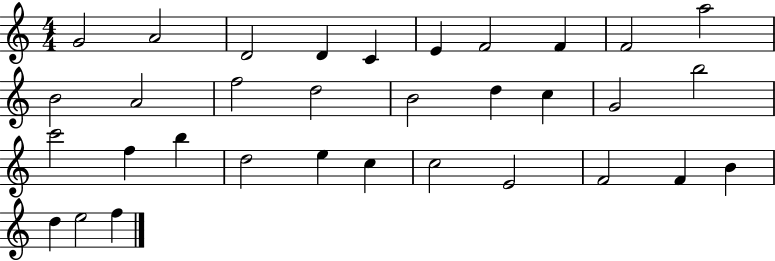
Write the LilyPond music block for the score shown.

{
  \clef treble
  \numericTimeSignature
  \time 4/4
  \key c \major
  g'2 a'2 | d'2 d'4 c'4 | e'4 f'2 f'4 | f'2 a''2 | \break b'2 a'2 | f''2 d''2 | b'2 d''4 c''4 | g'2 b''2 | \break c'''2 f''4 b''4 | d''2 e''4 c''4 | c''2 e'2 | f'2 f'4 b'4 | \break d''4 e''2 f''4 | \bar "|."
}